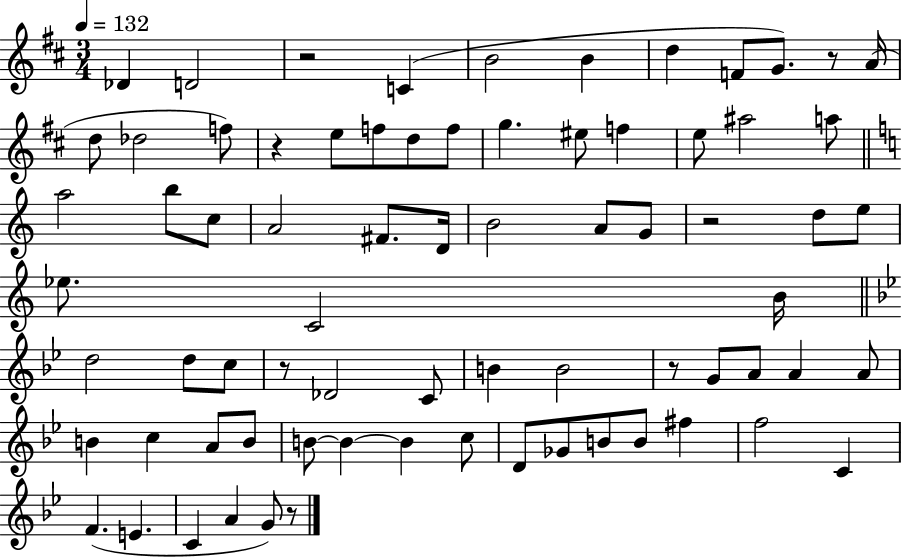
{
  \clef treble
  \numericTimeSignature
  \time 3/4
  \key d \major
  \tempo 4 = 132
  des'4 d'2 | r2 c'4( | b'2 b'4 | d''4 f'8 g'8.) r8 a'16( | \break d''8 des''2 f''8) | r4 e''8 f''8 d''8 f''8 | g''4. eis''8 f''4 | e''8 ais''2 a''8 | \break \bar "||" \break \key c \major a''2 b''8 c''8 | a'2 fis'8. d'16 | b'2 a'8 g'8 | r2 d''8 e''8 | \break ees''8. c'2 b'16 | \bar "||" \break \key bes \major d''2 d''8 c''8 | r8 des'2 c'8 | b'4 b'2 | r8 g'8 a'8 a'4 a'8 | \break b'4 c''4 a'8 b'8 | b'8~ b'4~ b'4 c''8 | d'8 ges'8 b'8 b'8 fis''4 | f''2 c'4 | \break f'4.( e'4. | c'4 a'4 g'8) r8 | \bar "|."
}